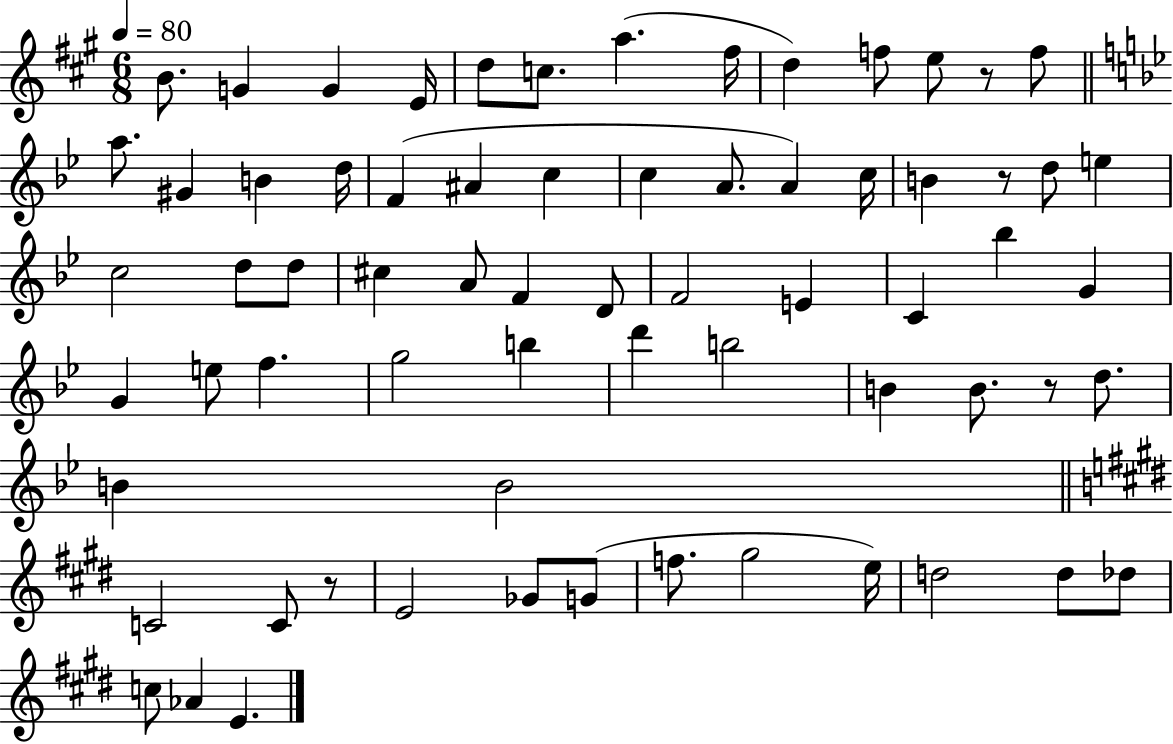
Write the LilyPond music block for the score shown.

{
  \clef treble
  \numericTimeSignature
  \time 6/8
  \key a \major
  \tempo 4 = 80
  b'8. g'4 g'4 e'16 | d''8 c''8. a''4.( fis''16 | d''4) f''8 e''8 r8 f''8 | \bar "||" \break \key g \minor a''8. gis'4 b'4 d''16 | f'4( ais'4 c''4 | c''4 a'8. a'4) c''16 | b'4 r8 d''8 e''4 | \break c''2 d''8 d''8 | cis''4 a'8 f'4 d'8 | f'2 e'4 | c'4 bes''4 g'4 | \break g'4 e''8 f''4. | g''2 b''4 | d'''4 b''2 | b'4 b'8. r8 d''8. | \break b'4 b'2 | \bar "||" \break \key e \major c'2 c'8 r8 | e'2 ges'8 g'8( | f''8. gis''2 e''16) | d''2 d''8 des''8 | \break c''8 aes'4 e'4. | \bar "|."
}